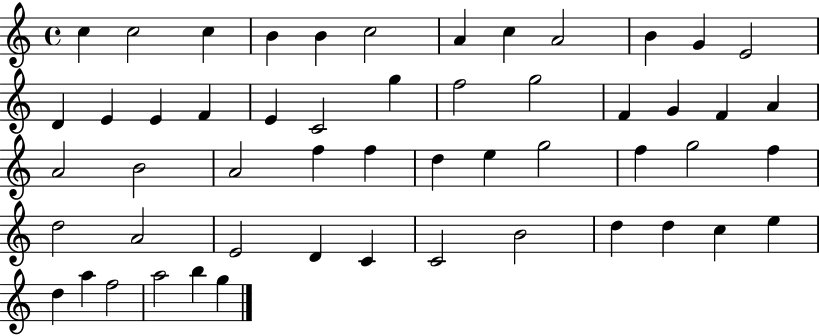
{
  \clef treble
  \time 4/4
  \defaultTimeSignature
  \key c \major
  c''4 c''2 c''4 | b'4 b'4 c''2 | a'4 c''4 a'2 | b'4 g'4 e'2 | \break d'4 e'4 e'4 f'4 | e'4 c'2 g''4 | f''2 g''2 | f'4 g'4 f'4 a'4 | \break a'2 b'2 | a'2 f''4 f''4 | d''4 e''4 g''2 | f''4 g''2 f''4 | \break d''2 a'2 | e'2 d'4 c'4 | c'2 b'2 | d''4 d''4 c''4 e''4 | \break d''4 a''4 f''2 | a''2 b''4 g''4 | \bar "|."
}